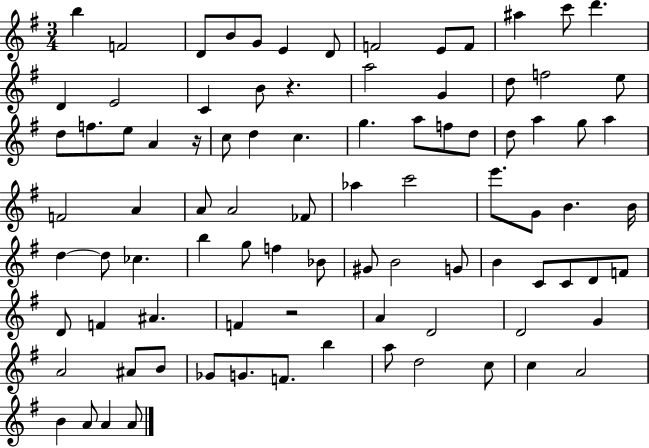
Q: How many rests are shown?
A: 3